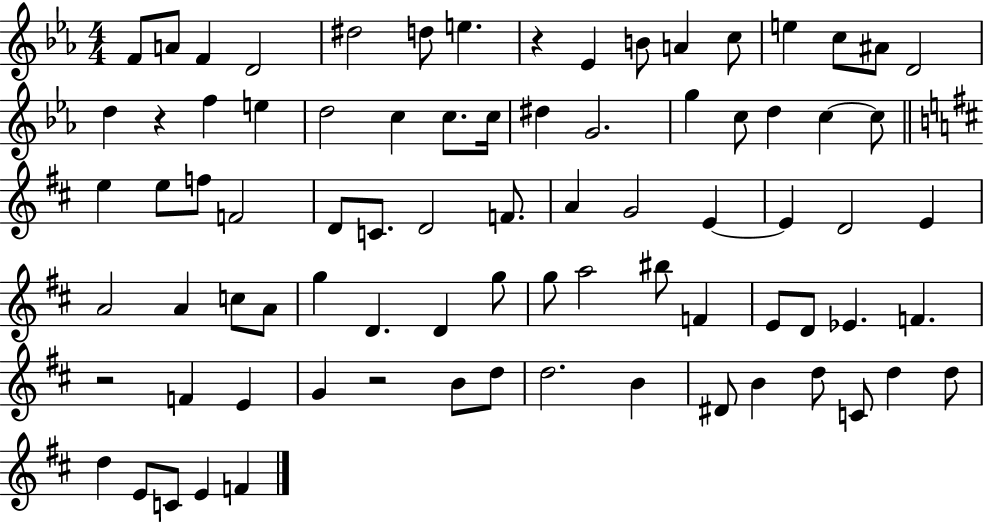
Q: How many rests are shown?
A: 4